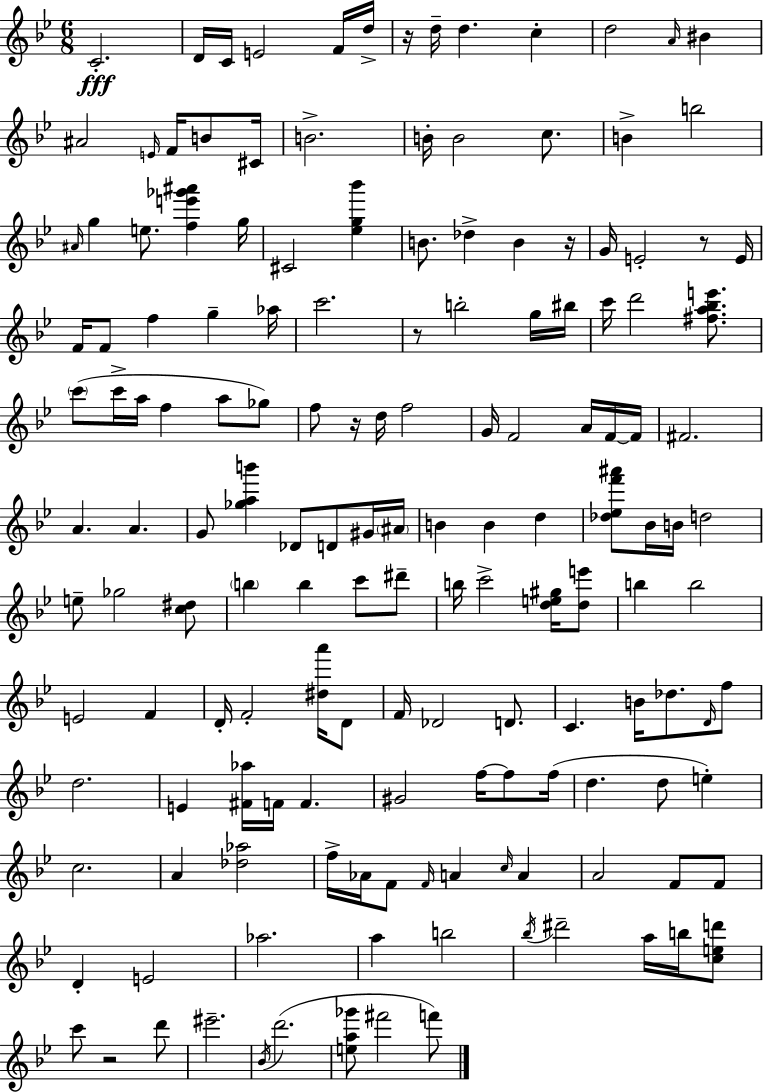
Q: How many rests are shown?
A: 6